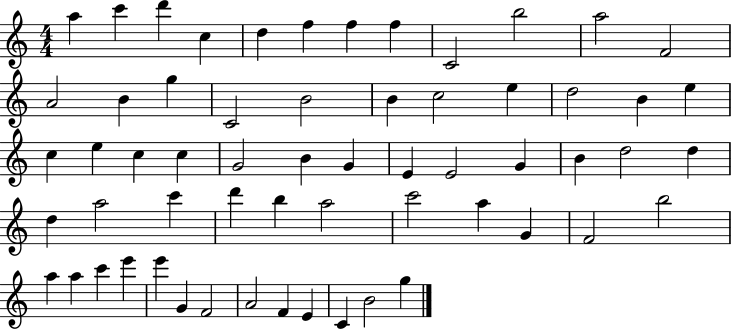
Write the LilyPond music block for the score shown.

{
  \clef treble
  \numericTimeSignature
  \time 4/4
  \key c \major
  a''4 c'''4 d'''4 c''4 | d''4 f''4 f''4 f''4 | c'2 b''2 | a''2 f'2 | \break a'2 b'4 g''4 | c'2 b'2 | b'4 c''2 e''4 | d''2 b'4 e''4 | \break c''4 e''4 c''4 c''4 | g'2 b'4 g'4 | e'4 e'2 g'4 | b'4 d''2 d''4 | \break d''4 a''2 c'''4 | d'''4 b''4 a''2 | c'''2 a''4 g'4 | f'2 b''2 | \break a''4 a''4 c'''4 e'''4 | e'''4 g'4 f'2 | a'2 f'4 e'4 | c'4 b'2 g''4 | \break \bar "|."
}